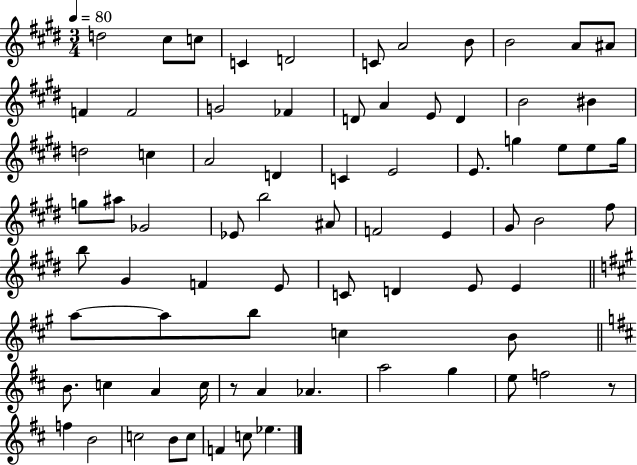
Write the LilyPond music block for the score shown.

{
  \clef treble
  \numericTimeSignature
  \time 3/4
  \key e \major
  \tempo 4 = 80
  d''2 cis''8 c''8 | c'4 d'2 | c'8 a'2 b'8 | b'2 a'8 ais'8 | \break f'4 f'2 | g'2 fes'4 | d'8 a'4 e'8 d'4 | b'2 bis'4 | \break d''2 c''4 | a'2 d'4 | c'4 e'2 | e'8. g''4 e''8 e''8 g''16 | \break g''8 ais''8 ges'2 | ees'8 b''2 ais'8 | f'2 e'4 | gis'8 b'2 fis''8 | \break b''8 gis'4 f'4 e'8 | c'8 d'4 e'8 e'4 | \bar "||" \break \key a \major a''8~ a''8 b''8 c''4 b'8 | \bar "||" \break \key b \minor b'8. c''4 a'4 c''16 | r8 a'4 aes'4. | a''2 g''4 | e''8 f''2 r8 | \break f''4 b'2 | c''2 b'8 c''8 | f'4 c''8 ees''4. | \bar "|."
}